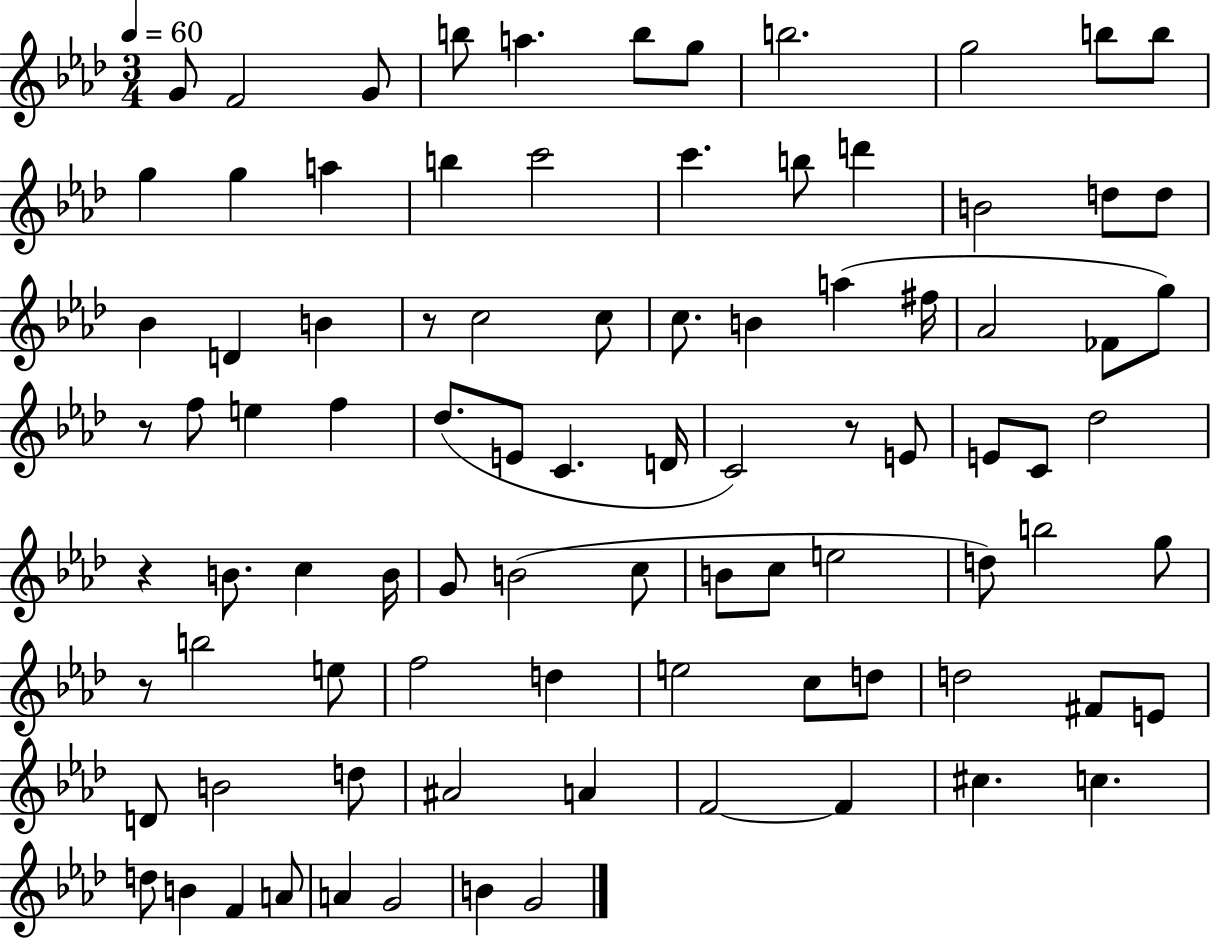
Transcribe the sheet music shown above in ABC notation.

X:1
T:
M:3/4
L:1/8
Q:1/4=60
K:Ab
G F4 G | =b =a3 =b g | =b6 | g4 =b =b |
g2 g2 =a2 | =b2 c'4 | c'3 =b =d'2 | =B4 =d =d |
B2 =D2 =B2 | z c4 c | c3/2 =B2 (=a2 ^f/2 | A4 _F g) |
z f =e2 f2 | (d3/2 =E C3 =D/2 | C4) z =E | =E C d4 |
z2 =B3/2 c2 =B/2 | G (=B4 c | =B c =e4 | =d) =b4 g |
z =b4 =e | f4 =d2 | =e4 c =d | =d4 ^F =E |
=D =B4 =d | ^A4 =A2 | F4- F2 | ^c3 =c3 |
=d =B2 F2 =A | =A2 G4 | =B2 G4 |]